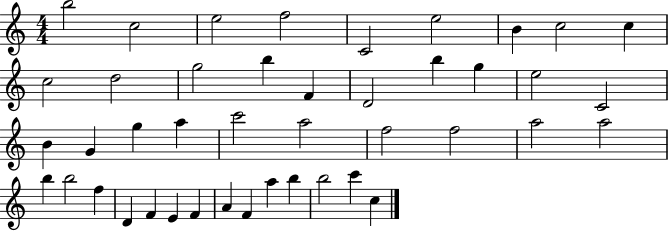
{
  \clef treble
  \numericTimeSignature
  \time 4/4
  \key c \major
  b''2 c''2 | e''2 f''2 | c'2 e''2 | b'4 c''2 c''4 | \break c''2 d''2 | g''2 b''4 f'4 | d'2 b''4 g''4 | e''2 c'2 | \break b'4 g'4 g''4 a''4 | c'''2 a''2 | f''2 f''2 | a''2 a''2 | \break b''4 b''2 f''4 | d'4 f'4 e'4 f'4 | a'4 f'4 a''4 b''4 | b''2 c'''4 c''4 | \break \bar "|."
}